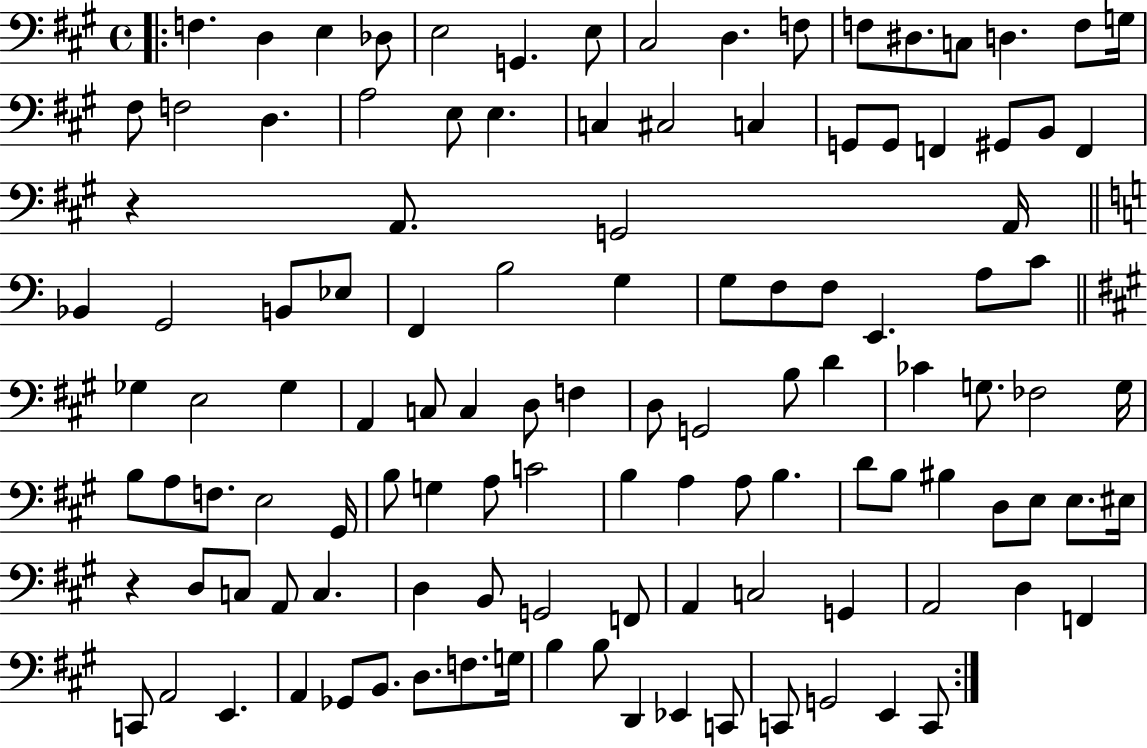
X:1
T:
M:C
L:1/8
K:A clef=bass
|: =F,3 D,2 E,2 _D, | E,4 =G,,3 E, | C,4 D,3 =F, | =F, ^D,3/2 =C, =D,3 =F, =G,/2 |
F, =F,4 D,3 | A,4 E, E,3 | =C,2 ^C,4 =C,2 | =G,, =G,, =F,,2 ^G,, B,, =F,,2 |
z2 A,,3/2 =G,,4 A,,/2 ||
K:Am clef=bass
_B,,2 G,,4 =B,, _E, | F,,2 B,4 G,2 | G, F, F, E,,3 A, C ||
K:A clef=bass
_G,2 E,4 _G,2 | A,,2 =C, =C,2 D, =F,2 | D, =G,,4 B, D2 | _C2 =G,3/2 _F,4 =G,/2 |
B, A, =F,3/2 E,4 G,,/2 | B, =G,2 A, =C4 | B,2 A,2 A, B,3 | D B, ^B,2 D, E, E,3/2 ^E,/2 |
z2 D, =C, A,, =C,3 | D,2 B,, =G,,4 =F,, | A,,2 =C,4 =G,,2 | A,,4 D,2 =F,,2 |
=C,, A,,4 E,,3 | A,,2 _G,, B,,3/2 D,3/2 =F,3/2 =G,/2 | B,2 B, D,,2 _E,,2 =C,, | =C,, =G,,4 E,,2 =C,, :|